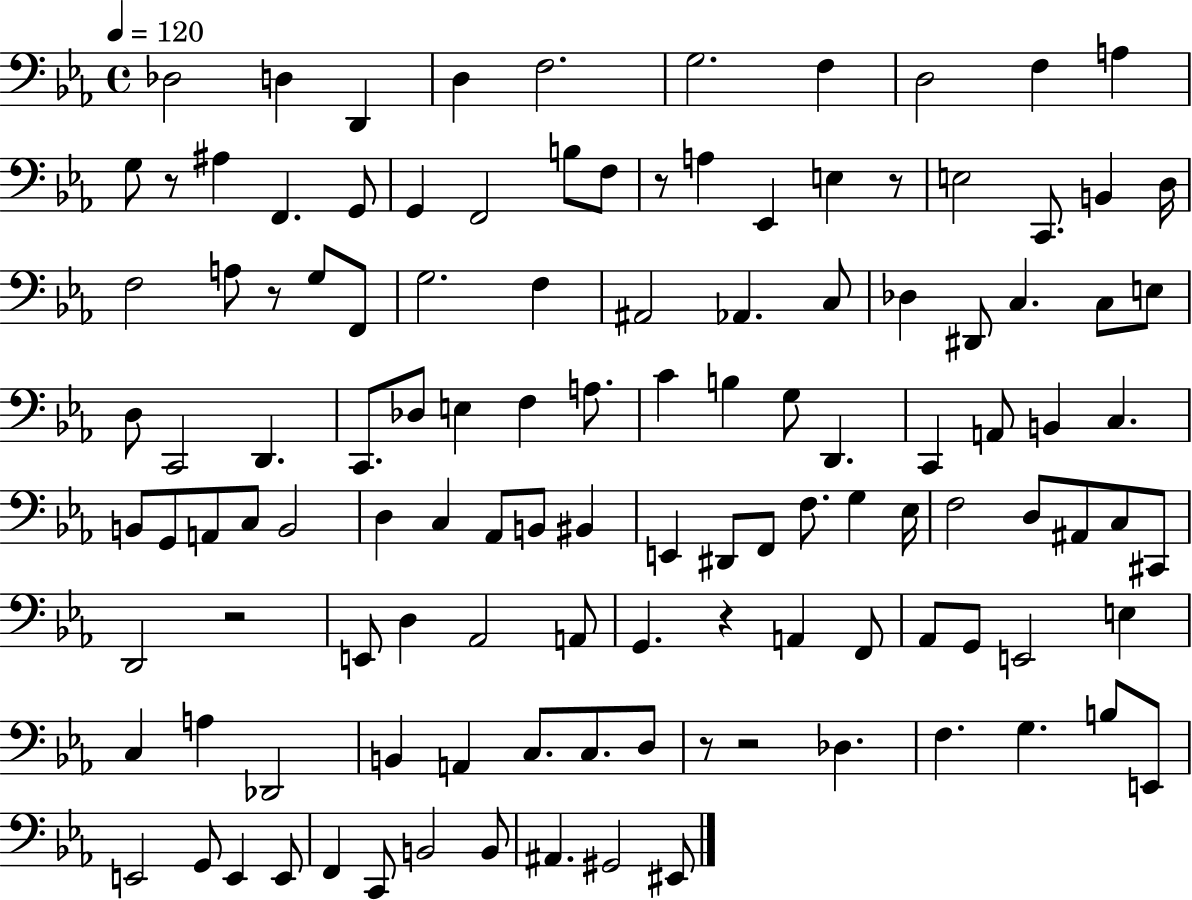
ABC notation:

X:1
T:
M:C
L:1/8
Q:1/4=120
K:Eb clef=bass
_D,4 =D,2 =D,,2 | D,2 F,6 | G,6 F,2 | D,4 F,2 =A,2 |
G, z ^A,2 F,,3 G,, | G,,2 F,,4 =B, F, | z =A,2 E,,2 =E,2 z | =E,4 C,,3/2 =B,,2 D,/2 |
F,4 =A, z G, F,, | G,6 F,2 | ^A,,4 _A,,3 C, | _D,2 ^D,, C,3 C, =E, |
D, C,,4 D,,3 | C,,3/2 _D, =E,2 F,2 =A,3/2 | C2 =B,2 G, D,,3 | C,,2 =A,, =B,,2 C,3 |
=B,, G,, =A,, C, =B,,4 | D,2 C,2 A,, =B,, ^B,,2 | =E,,2 ^D,, F,, F,3/2 G,2 _E,/2 | F,4 D, ^A,, C, ^C,, |
D,,4 z4 | =E,, D,2 A,,4 =A,, | G,,3 z2 =A,,2 F,, | A,, G,, =E,,4 =E,2 |
C,2 =A,2 _D,,4 | =B,,2 =A,,2 C,3/2 C,3/2 D, | z z4 _D,3 | F,3 G,3 =B, =E,, |
=E,,4 G,, =E,,2 =E,, | F,,2 C,, =B,,4 =B,, | ^A,,3 ^G,,4 ^E,, |]